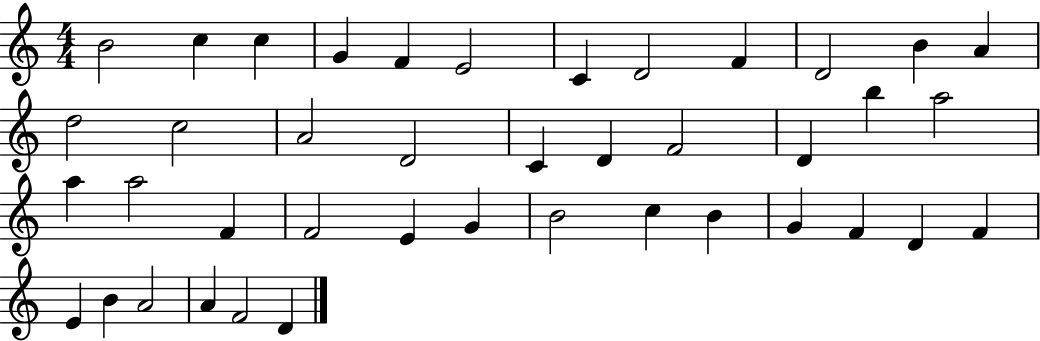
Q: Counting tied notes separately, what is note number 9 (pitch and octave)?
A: F4